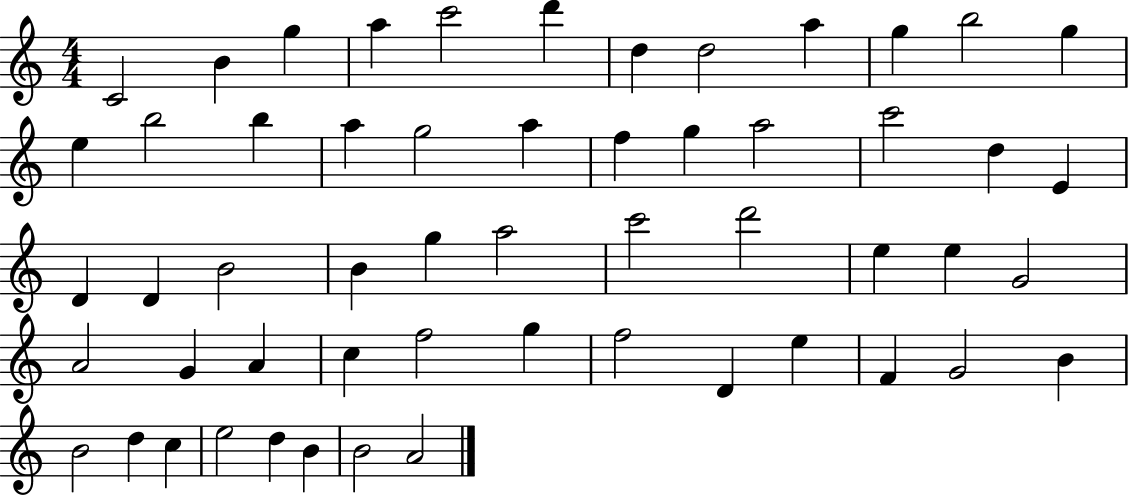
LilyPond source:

{
  \clef treble
  \numericTimeSignature
  \time 4/4
  \key c \major
  c'2 b'4 g''4 | a''4 c'''2 d'''4 | d''4 d''2 a''4 | g''4 b''2 g''4 | \break e''4 b''2 b''4 | a''4 g''2 a''4 | f''4 g''4 a''2 | c'''2 d''4 e'4 | \break d'4 d'4 b'2 | b'4 g''4 a''2 | c'''2 d'''2 | e''4 e''4 g'2 | \break a'2 g'4 a'4 | c''4 f''2 g''4 | f''2 d'4 e''4 | f'4 g'2 b'4 | \break b'2 d''4 c''4 | e''2 d''4 b'4 | b'2 a'2 | \bar "|."
}